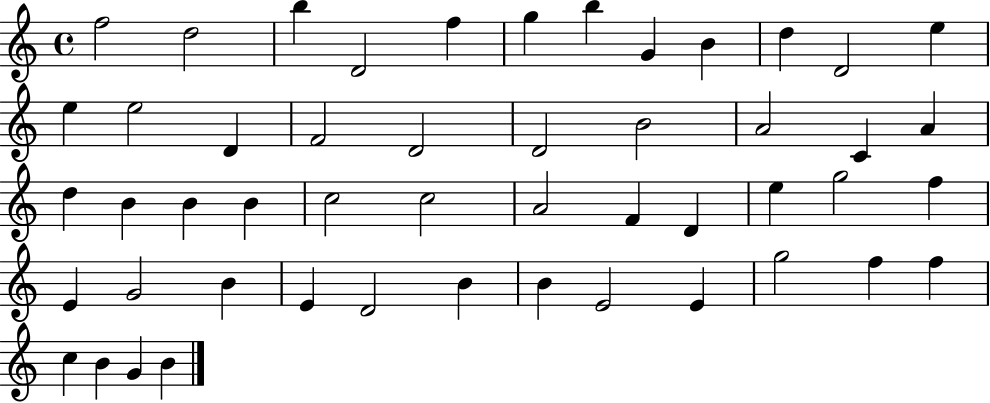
X:1
T:
M:C
L:1/8
K:C
f4 d4 | b2 D4 f2 | g2 b2 G2 B2 | d2 D4 e2 |
e2 e4 D2 | F4 D4 | D4 B4 | A4 C2 A2 |
d2 B2 B2 B2 | c4 c4 | A4 F2 D2 | e2 g4 f2 |
E2 G4 B2 | E2 D4 B2 | B2 E4 E2 | g4 f2 f2 |
c2 B2 G2 B2 |]